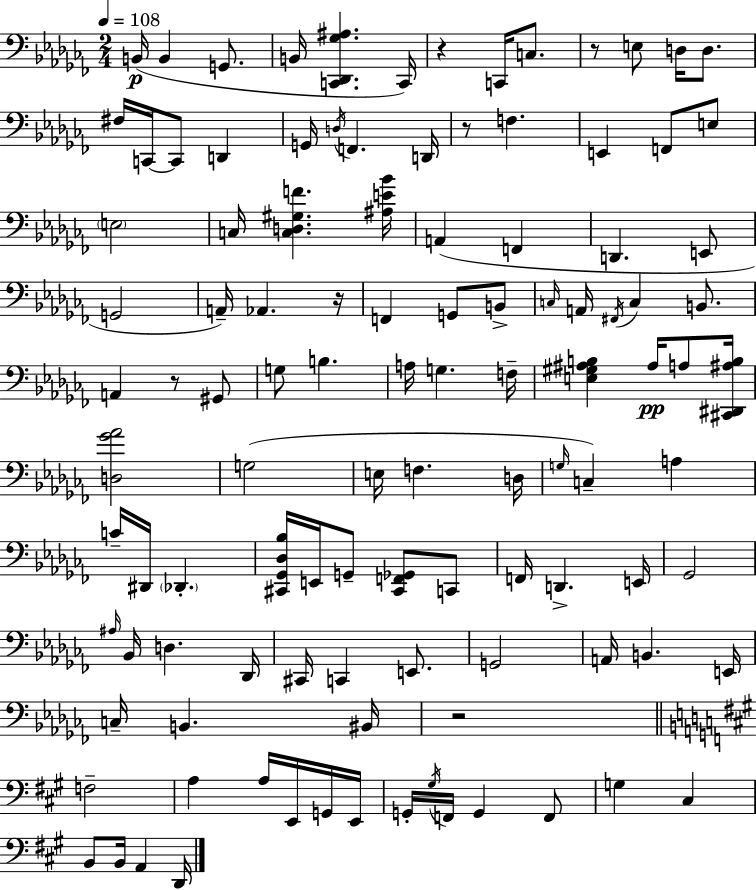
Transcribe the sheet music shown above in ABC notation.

X:1
T:
M:2/4
L:1/8
Q:1/4=108
K:Abm clef=bass
(!p!=B,,/2 =B,,2 =G,,3/2 | =B,,/2 [=C,,D,,G,^A,]3 =C,,/2) | z2 =C,,/2 =C,3/2 | z =E, =D,/2 =D,3/2 |
^F,/2 =C,,/2- =C,, =D,,2 | =G,,/2 {/=D,/2} =F,,3 =D,,/2 | z =F,3 | =E,,2 =F,, =E, |
=E,4 | =C,/2 [=C,=D,^G,=F]3 [^A,=EB]/2 | (=A,,2 =F,,2 | =D,,3 =E,, |
=G,,4 | !tenuto!=A,,/2) _A,,3 z/2 | =F,,2 =G,, !accent!=B,, | {=C,/2} =A,,/2 {/^F,,/2} =C,2 =B,,3/2 |
=A,,2 z ^G,, | =G, =B,3 | =A,/2 =G,3 !tenuto!=F,/2 | [=E,^G,^A,=B,]2 !pp!^A,/2 =A, [^C,,^D,,^A,=B,]/2 |
[=D,GA]4 | (=G,4 | =E,/2 =F,3 =D,/2 | {=G,/2} !tenuto!=C,2) =A,2 |
!tenuto!=C/2 ^D,,/2 ._D,,3 | [^C,,G,,D,B,]/2 =E,,/2 !tenuto!=G,, [^C,,=F,,_G,,] =C,, | =F,,/2 !accent!=D,,3 =E,,/2 | G,,4 |
{^A,/2} B,,/2 =D,3 _D,,/2 | ^C,,/2 =C,,2 =E,,3/2 | =G,,4 | =A,,/2 =B,,3 =E,,/2 |
!tenuto!=C,/2 =B,,3 ^B,,/2 | z4 ||
K:A clef=bass
!tenuto!=F,4 | A,2 A,/2 E,,/2 =G,,/2 E,,/2 | .=G,,/2 {/^G,/2} =F,,/2 =G,,2 =F,, | =G,2 C,2 |
B,, B,,/2 A,,2 D,,/2 |]